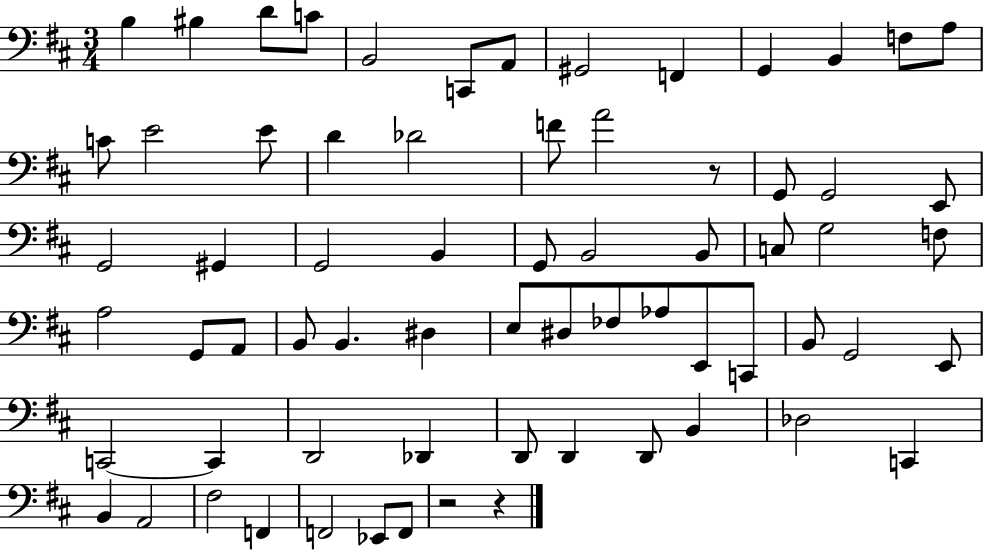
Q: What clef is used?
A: bass